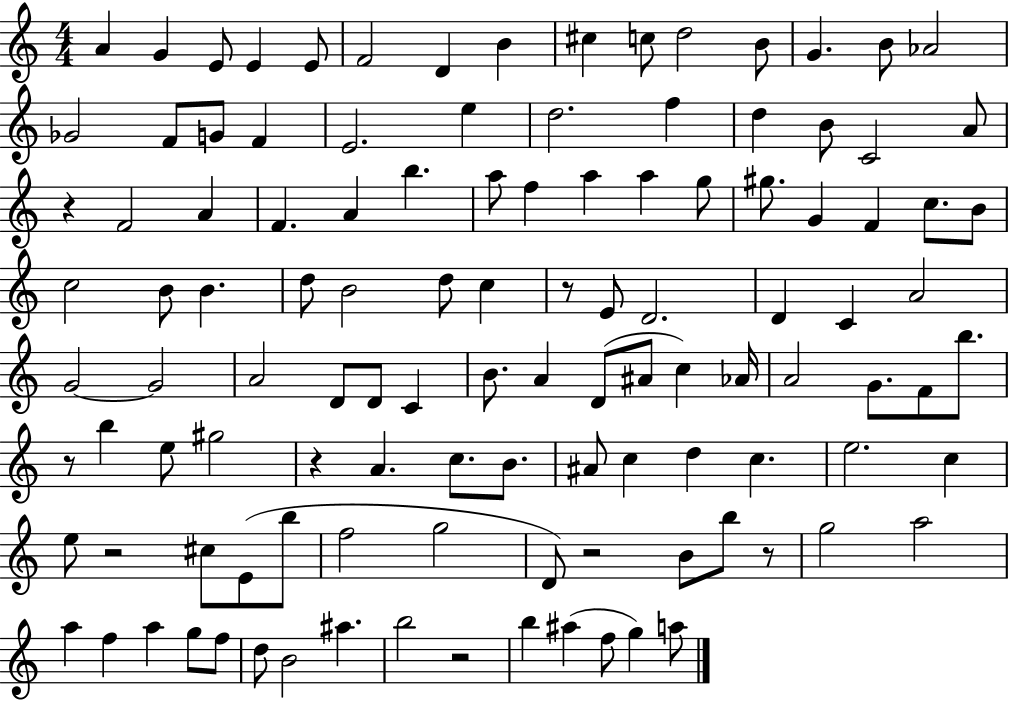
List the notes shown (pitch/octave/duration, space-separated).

A4/q G4/q E4/e E4/q E4/e F4/h D4/q B4/q C#5/q C5/e D5/h B4/e G4/q. B4/e Ab4/h Gb4/h F4/e G4/e F4/q E4/h. E5/q D5/h. F5/q D5/q B4/e C4/h A4/e R/q F4/h A4/q F4/q. A4/q B5/q. A5/e F5/q A5/q A5/q G5/e G#5/e. G4/q F4/q C5/e. B4/e C5/h B4/e B4/q. D5/e B4/h D5/e C5/q R/e E4/e D4/h. D4/q C4/q A4/h G4/h G4/h A4/h D4/e D4/e C4/q B4/e. A4/q D4/e A#4/e C5/q Ab4/s A4/h G4/e. F4/e B5/e. R/e B5/q E5/e G#5/h R/q A4/q. C5/e. B4/e. A#4/e C5/q D5/q C5/q. E5/h. C5/q E5/e R/h C#5/e E4/e B5/e F5/h G5/h D4/e R/h B4/e B5/e R/e G5/h A5/h A5/q F5/q A5/q G5/e F5/e D5/e B4/h A#5/q. B5/h R/h B5/q A#5/q F5/e G5/q A5/e